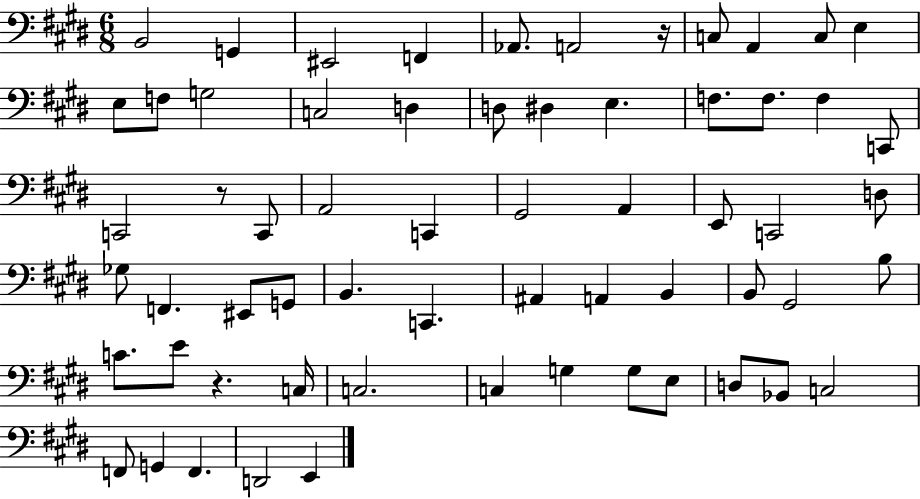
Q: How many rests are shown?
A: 3